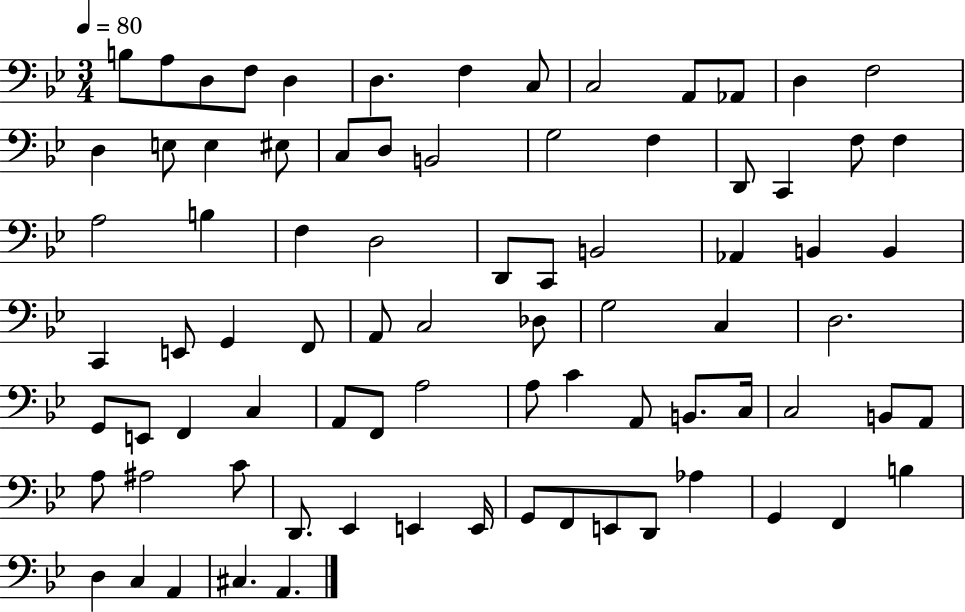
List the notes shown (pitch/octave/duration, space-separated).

B3/e A3/e D3/e F3/e D3/q D3/q. F3/q C3/e C3/h A2/e Ab2/e D3/q F3/h D3/q E3/e E3/q E#3/e C3/e D3/e B2/h G3/h F3/q D2/e C2/q F3/e F3/q A3/h B3/q F3/q D3/h D2/e C2/e B2/h Ab2/q B2/q B2/q C2/q E2/e G2/q F2/e A2/e C3/h Db3/e G3/h C3/q D3/h. G2/e E2/e F2/q C3/q A2/e F2/e A3/h A3/e C4/q A2/e B2/e. C3/s C3/h B2/e A2/e A3/e A#3/h C4/e D2/e. Eb2/q E2/q E2/s G2/e F2/e E2/e D2/e Ab3/q G2/q F2/q B3/q D3/q C3/q A2/q C#3/q. A2/q.